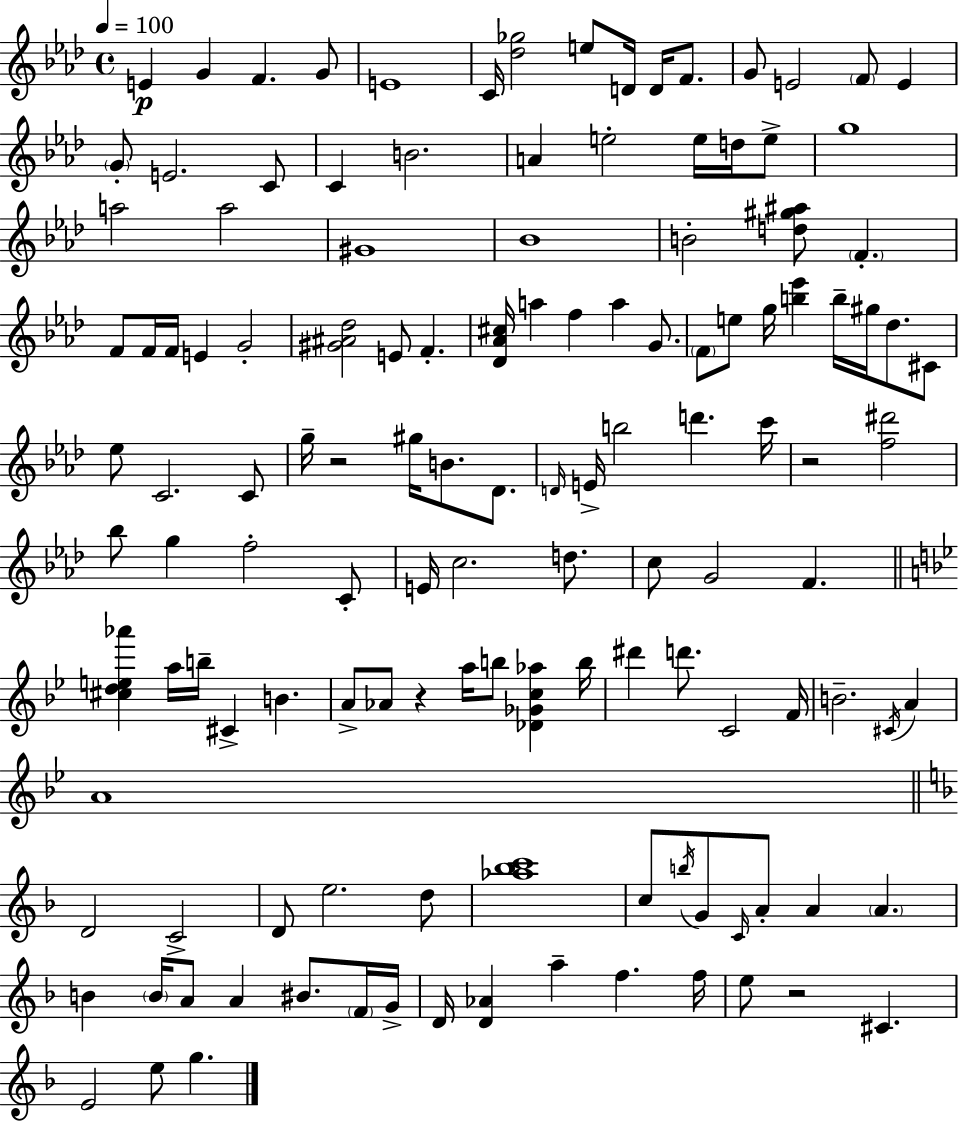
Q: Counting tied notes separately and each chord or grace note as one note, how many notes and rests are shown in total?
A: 130